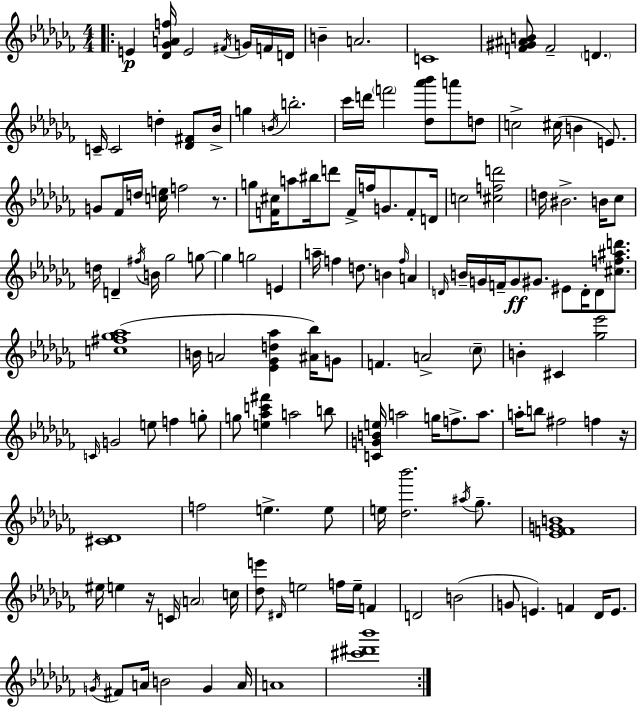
{
  \clef treble
  \numericTimeSignature
  \time 4/4
  \key aes \minor
  \repeat volta 2 { \bar ".|:" e'4\p <des' ges' a' f''>16 e'2 \acciaccatura { fis'16 } g'16 f'16 d'16 | b'4-- a'2. | c'1 | <f' gis' ais' b'>8 f'2-- \parenthesize d'4. | \break c'16-- c'2 d''4-. <des' fis'>8 bes'16-> | g''4 \acciaccatura { b'16 } b''2.-. | ces'''16 d'''16 \parenthesize f'''2 <des'' aes''' bes'''>8 a'''8 d''8 | c''2-> cis''16( b'4 e'8.) | \break g'8 fes'16 d''16 <c'' e''>16 f''2 r8. | g''8 <f' cis''>16 a''8 bis''16 d'''8 f'16-> f''16 g'8. f'8-. d'16 | c''2 <cis'' f'' d'''>2 | d''16 bis'2.-> b'16 ces''8 | \break d''16 d'4-- \acciaccatura { fis''16 } b'16 ges''2 g''8~ | g''4 g''2 e'4 | a''16-- f''4 d''8. b'4 \grace { f''16 } a'4 | \grace { d'16 } b'16-- g'16 f'16-- g'8\ff gis'8. eis'8 d'16-. d'8 <cis'' f'' ais'' d'''>8. | \break <c'' fis'' ges'' aes''>1( | b'16 a'2 <ees' ges' d'' aes''>4 <ais' bes''>16) g'8 | f'4. a'2-> \parenthesize ces''8-- | b'4-. cis'4 <ges'' ees'''>2 | \break \grace { c'16 } g'2 e''8 f''4 g''8-. | g''8 <e'' aes'' c''' fis'''>4 a''2 b''8 | <c' g' b' e''>16 a''2 g''16 f''8.-> a''8. | a''16-. b''8 fis''2 f''4 r16 | \break <cis' des'>1 | f''2 e''4.-> e''8 | e''16 <des'' bes'''>2. \acciaccatura { ais''16 } ges''8.-- | <ees' f' g' b'>1 | \break eis''16 e''4 r16 c'16 \parenthesize a'2 c''16 | <des'' e'''>8 \grace { dis'16 } e''2 f''16 e''16-- f'4 | d'2 b'2( | g'8 e'4.) f'4 des'16 e'8. | \break \acciaccatura { g'16 } fis'8 a'16 b'2 g'4 a'16 | a'1 | <cis''' dis''' bes'''>1 | }
}